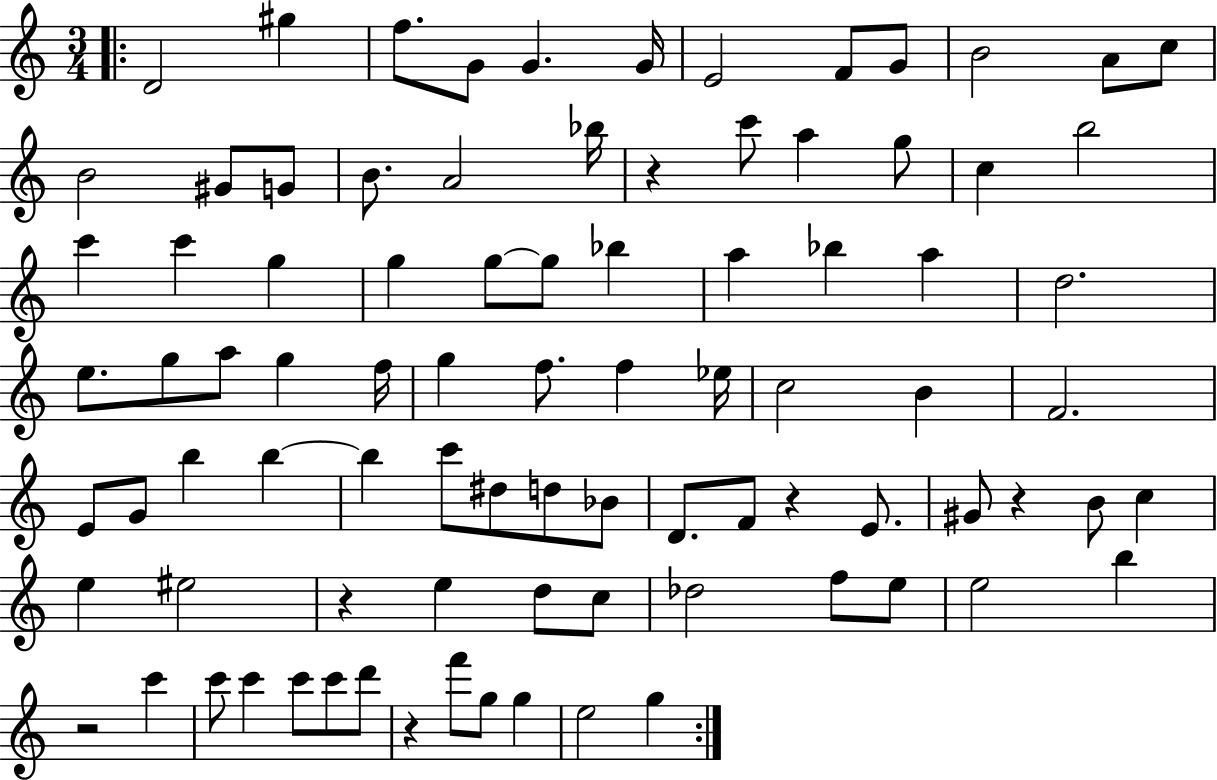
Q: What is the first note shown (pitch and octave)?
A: D4